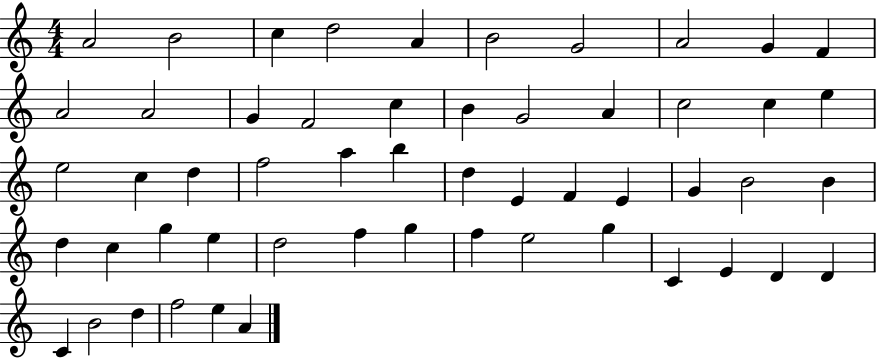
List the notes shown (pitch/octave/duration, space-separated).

A4/h B4/h C5/q D5/h A4/q B4/h G4/h A4/h G4/q F4/q A4/h A4/h G4/q F4/h C5/q B4/q G4/h A4/q C5/h C5/q E5/q E5/h C5/q D5/q F5/h A5/q B5/q D5/q E4/q F4/q E4/q G4/q B4/h B4/q D5/q C5/q G5/q E5/q D5/h F5/q G5/q F5/q E5/h G5/q C4/q E4/q D4/q D4/q C4/q B4/h D5/q F5/h E5/q A4/q